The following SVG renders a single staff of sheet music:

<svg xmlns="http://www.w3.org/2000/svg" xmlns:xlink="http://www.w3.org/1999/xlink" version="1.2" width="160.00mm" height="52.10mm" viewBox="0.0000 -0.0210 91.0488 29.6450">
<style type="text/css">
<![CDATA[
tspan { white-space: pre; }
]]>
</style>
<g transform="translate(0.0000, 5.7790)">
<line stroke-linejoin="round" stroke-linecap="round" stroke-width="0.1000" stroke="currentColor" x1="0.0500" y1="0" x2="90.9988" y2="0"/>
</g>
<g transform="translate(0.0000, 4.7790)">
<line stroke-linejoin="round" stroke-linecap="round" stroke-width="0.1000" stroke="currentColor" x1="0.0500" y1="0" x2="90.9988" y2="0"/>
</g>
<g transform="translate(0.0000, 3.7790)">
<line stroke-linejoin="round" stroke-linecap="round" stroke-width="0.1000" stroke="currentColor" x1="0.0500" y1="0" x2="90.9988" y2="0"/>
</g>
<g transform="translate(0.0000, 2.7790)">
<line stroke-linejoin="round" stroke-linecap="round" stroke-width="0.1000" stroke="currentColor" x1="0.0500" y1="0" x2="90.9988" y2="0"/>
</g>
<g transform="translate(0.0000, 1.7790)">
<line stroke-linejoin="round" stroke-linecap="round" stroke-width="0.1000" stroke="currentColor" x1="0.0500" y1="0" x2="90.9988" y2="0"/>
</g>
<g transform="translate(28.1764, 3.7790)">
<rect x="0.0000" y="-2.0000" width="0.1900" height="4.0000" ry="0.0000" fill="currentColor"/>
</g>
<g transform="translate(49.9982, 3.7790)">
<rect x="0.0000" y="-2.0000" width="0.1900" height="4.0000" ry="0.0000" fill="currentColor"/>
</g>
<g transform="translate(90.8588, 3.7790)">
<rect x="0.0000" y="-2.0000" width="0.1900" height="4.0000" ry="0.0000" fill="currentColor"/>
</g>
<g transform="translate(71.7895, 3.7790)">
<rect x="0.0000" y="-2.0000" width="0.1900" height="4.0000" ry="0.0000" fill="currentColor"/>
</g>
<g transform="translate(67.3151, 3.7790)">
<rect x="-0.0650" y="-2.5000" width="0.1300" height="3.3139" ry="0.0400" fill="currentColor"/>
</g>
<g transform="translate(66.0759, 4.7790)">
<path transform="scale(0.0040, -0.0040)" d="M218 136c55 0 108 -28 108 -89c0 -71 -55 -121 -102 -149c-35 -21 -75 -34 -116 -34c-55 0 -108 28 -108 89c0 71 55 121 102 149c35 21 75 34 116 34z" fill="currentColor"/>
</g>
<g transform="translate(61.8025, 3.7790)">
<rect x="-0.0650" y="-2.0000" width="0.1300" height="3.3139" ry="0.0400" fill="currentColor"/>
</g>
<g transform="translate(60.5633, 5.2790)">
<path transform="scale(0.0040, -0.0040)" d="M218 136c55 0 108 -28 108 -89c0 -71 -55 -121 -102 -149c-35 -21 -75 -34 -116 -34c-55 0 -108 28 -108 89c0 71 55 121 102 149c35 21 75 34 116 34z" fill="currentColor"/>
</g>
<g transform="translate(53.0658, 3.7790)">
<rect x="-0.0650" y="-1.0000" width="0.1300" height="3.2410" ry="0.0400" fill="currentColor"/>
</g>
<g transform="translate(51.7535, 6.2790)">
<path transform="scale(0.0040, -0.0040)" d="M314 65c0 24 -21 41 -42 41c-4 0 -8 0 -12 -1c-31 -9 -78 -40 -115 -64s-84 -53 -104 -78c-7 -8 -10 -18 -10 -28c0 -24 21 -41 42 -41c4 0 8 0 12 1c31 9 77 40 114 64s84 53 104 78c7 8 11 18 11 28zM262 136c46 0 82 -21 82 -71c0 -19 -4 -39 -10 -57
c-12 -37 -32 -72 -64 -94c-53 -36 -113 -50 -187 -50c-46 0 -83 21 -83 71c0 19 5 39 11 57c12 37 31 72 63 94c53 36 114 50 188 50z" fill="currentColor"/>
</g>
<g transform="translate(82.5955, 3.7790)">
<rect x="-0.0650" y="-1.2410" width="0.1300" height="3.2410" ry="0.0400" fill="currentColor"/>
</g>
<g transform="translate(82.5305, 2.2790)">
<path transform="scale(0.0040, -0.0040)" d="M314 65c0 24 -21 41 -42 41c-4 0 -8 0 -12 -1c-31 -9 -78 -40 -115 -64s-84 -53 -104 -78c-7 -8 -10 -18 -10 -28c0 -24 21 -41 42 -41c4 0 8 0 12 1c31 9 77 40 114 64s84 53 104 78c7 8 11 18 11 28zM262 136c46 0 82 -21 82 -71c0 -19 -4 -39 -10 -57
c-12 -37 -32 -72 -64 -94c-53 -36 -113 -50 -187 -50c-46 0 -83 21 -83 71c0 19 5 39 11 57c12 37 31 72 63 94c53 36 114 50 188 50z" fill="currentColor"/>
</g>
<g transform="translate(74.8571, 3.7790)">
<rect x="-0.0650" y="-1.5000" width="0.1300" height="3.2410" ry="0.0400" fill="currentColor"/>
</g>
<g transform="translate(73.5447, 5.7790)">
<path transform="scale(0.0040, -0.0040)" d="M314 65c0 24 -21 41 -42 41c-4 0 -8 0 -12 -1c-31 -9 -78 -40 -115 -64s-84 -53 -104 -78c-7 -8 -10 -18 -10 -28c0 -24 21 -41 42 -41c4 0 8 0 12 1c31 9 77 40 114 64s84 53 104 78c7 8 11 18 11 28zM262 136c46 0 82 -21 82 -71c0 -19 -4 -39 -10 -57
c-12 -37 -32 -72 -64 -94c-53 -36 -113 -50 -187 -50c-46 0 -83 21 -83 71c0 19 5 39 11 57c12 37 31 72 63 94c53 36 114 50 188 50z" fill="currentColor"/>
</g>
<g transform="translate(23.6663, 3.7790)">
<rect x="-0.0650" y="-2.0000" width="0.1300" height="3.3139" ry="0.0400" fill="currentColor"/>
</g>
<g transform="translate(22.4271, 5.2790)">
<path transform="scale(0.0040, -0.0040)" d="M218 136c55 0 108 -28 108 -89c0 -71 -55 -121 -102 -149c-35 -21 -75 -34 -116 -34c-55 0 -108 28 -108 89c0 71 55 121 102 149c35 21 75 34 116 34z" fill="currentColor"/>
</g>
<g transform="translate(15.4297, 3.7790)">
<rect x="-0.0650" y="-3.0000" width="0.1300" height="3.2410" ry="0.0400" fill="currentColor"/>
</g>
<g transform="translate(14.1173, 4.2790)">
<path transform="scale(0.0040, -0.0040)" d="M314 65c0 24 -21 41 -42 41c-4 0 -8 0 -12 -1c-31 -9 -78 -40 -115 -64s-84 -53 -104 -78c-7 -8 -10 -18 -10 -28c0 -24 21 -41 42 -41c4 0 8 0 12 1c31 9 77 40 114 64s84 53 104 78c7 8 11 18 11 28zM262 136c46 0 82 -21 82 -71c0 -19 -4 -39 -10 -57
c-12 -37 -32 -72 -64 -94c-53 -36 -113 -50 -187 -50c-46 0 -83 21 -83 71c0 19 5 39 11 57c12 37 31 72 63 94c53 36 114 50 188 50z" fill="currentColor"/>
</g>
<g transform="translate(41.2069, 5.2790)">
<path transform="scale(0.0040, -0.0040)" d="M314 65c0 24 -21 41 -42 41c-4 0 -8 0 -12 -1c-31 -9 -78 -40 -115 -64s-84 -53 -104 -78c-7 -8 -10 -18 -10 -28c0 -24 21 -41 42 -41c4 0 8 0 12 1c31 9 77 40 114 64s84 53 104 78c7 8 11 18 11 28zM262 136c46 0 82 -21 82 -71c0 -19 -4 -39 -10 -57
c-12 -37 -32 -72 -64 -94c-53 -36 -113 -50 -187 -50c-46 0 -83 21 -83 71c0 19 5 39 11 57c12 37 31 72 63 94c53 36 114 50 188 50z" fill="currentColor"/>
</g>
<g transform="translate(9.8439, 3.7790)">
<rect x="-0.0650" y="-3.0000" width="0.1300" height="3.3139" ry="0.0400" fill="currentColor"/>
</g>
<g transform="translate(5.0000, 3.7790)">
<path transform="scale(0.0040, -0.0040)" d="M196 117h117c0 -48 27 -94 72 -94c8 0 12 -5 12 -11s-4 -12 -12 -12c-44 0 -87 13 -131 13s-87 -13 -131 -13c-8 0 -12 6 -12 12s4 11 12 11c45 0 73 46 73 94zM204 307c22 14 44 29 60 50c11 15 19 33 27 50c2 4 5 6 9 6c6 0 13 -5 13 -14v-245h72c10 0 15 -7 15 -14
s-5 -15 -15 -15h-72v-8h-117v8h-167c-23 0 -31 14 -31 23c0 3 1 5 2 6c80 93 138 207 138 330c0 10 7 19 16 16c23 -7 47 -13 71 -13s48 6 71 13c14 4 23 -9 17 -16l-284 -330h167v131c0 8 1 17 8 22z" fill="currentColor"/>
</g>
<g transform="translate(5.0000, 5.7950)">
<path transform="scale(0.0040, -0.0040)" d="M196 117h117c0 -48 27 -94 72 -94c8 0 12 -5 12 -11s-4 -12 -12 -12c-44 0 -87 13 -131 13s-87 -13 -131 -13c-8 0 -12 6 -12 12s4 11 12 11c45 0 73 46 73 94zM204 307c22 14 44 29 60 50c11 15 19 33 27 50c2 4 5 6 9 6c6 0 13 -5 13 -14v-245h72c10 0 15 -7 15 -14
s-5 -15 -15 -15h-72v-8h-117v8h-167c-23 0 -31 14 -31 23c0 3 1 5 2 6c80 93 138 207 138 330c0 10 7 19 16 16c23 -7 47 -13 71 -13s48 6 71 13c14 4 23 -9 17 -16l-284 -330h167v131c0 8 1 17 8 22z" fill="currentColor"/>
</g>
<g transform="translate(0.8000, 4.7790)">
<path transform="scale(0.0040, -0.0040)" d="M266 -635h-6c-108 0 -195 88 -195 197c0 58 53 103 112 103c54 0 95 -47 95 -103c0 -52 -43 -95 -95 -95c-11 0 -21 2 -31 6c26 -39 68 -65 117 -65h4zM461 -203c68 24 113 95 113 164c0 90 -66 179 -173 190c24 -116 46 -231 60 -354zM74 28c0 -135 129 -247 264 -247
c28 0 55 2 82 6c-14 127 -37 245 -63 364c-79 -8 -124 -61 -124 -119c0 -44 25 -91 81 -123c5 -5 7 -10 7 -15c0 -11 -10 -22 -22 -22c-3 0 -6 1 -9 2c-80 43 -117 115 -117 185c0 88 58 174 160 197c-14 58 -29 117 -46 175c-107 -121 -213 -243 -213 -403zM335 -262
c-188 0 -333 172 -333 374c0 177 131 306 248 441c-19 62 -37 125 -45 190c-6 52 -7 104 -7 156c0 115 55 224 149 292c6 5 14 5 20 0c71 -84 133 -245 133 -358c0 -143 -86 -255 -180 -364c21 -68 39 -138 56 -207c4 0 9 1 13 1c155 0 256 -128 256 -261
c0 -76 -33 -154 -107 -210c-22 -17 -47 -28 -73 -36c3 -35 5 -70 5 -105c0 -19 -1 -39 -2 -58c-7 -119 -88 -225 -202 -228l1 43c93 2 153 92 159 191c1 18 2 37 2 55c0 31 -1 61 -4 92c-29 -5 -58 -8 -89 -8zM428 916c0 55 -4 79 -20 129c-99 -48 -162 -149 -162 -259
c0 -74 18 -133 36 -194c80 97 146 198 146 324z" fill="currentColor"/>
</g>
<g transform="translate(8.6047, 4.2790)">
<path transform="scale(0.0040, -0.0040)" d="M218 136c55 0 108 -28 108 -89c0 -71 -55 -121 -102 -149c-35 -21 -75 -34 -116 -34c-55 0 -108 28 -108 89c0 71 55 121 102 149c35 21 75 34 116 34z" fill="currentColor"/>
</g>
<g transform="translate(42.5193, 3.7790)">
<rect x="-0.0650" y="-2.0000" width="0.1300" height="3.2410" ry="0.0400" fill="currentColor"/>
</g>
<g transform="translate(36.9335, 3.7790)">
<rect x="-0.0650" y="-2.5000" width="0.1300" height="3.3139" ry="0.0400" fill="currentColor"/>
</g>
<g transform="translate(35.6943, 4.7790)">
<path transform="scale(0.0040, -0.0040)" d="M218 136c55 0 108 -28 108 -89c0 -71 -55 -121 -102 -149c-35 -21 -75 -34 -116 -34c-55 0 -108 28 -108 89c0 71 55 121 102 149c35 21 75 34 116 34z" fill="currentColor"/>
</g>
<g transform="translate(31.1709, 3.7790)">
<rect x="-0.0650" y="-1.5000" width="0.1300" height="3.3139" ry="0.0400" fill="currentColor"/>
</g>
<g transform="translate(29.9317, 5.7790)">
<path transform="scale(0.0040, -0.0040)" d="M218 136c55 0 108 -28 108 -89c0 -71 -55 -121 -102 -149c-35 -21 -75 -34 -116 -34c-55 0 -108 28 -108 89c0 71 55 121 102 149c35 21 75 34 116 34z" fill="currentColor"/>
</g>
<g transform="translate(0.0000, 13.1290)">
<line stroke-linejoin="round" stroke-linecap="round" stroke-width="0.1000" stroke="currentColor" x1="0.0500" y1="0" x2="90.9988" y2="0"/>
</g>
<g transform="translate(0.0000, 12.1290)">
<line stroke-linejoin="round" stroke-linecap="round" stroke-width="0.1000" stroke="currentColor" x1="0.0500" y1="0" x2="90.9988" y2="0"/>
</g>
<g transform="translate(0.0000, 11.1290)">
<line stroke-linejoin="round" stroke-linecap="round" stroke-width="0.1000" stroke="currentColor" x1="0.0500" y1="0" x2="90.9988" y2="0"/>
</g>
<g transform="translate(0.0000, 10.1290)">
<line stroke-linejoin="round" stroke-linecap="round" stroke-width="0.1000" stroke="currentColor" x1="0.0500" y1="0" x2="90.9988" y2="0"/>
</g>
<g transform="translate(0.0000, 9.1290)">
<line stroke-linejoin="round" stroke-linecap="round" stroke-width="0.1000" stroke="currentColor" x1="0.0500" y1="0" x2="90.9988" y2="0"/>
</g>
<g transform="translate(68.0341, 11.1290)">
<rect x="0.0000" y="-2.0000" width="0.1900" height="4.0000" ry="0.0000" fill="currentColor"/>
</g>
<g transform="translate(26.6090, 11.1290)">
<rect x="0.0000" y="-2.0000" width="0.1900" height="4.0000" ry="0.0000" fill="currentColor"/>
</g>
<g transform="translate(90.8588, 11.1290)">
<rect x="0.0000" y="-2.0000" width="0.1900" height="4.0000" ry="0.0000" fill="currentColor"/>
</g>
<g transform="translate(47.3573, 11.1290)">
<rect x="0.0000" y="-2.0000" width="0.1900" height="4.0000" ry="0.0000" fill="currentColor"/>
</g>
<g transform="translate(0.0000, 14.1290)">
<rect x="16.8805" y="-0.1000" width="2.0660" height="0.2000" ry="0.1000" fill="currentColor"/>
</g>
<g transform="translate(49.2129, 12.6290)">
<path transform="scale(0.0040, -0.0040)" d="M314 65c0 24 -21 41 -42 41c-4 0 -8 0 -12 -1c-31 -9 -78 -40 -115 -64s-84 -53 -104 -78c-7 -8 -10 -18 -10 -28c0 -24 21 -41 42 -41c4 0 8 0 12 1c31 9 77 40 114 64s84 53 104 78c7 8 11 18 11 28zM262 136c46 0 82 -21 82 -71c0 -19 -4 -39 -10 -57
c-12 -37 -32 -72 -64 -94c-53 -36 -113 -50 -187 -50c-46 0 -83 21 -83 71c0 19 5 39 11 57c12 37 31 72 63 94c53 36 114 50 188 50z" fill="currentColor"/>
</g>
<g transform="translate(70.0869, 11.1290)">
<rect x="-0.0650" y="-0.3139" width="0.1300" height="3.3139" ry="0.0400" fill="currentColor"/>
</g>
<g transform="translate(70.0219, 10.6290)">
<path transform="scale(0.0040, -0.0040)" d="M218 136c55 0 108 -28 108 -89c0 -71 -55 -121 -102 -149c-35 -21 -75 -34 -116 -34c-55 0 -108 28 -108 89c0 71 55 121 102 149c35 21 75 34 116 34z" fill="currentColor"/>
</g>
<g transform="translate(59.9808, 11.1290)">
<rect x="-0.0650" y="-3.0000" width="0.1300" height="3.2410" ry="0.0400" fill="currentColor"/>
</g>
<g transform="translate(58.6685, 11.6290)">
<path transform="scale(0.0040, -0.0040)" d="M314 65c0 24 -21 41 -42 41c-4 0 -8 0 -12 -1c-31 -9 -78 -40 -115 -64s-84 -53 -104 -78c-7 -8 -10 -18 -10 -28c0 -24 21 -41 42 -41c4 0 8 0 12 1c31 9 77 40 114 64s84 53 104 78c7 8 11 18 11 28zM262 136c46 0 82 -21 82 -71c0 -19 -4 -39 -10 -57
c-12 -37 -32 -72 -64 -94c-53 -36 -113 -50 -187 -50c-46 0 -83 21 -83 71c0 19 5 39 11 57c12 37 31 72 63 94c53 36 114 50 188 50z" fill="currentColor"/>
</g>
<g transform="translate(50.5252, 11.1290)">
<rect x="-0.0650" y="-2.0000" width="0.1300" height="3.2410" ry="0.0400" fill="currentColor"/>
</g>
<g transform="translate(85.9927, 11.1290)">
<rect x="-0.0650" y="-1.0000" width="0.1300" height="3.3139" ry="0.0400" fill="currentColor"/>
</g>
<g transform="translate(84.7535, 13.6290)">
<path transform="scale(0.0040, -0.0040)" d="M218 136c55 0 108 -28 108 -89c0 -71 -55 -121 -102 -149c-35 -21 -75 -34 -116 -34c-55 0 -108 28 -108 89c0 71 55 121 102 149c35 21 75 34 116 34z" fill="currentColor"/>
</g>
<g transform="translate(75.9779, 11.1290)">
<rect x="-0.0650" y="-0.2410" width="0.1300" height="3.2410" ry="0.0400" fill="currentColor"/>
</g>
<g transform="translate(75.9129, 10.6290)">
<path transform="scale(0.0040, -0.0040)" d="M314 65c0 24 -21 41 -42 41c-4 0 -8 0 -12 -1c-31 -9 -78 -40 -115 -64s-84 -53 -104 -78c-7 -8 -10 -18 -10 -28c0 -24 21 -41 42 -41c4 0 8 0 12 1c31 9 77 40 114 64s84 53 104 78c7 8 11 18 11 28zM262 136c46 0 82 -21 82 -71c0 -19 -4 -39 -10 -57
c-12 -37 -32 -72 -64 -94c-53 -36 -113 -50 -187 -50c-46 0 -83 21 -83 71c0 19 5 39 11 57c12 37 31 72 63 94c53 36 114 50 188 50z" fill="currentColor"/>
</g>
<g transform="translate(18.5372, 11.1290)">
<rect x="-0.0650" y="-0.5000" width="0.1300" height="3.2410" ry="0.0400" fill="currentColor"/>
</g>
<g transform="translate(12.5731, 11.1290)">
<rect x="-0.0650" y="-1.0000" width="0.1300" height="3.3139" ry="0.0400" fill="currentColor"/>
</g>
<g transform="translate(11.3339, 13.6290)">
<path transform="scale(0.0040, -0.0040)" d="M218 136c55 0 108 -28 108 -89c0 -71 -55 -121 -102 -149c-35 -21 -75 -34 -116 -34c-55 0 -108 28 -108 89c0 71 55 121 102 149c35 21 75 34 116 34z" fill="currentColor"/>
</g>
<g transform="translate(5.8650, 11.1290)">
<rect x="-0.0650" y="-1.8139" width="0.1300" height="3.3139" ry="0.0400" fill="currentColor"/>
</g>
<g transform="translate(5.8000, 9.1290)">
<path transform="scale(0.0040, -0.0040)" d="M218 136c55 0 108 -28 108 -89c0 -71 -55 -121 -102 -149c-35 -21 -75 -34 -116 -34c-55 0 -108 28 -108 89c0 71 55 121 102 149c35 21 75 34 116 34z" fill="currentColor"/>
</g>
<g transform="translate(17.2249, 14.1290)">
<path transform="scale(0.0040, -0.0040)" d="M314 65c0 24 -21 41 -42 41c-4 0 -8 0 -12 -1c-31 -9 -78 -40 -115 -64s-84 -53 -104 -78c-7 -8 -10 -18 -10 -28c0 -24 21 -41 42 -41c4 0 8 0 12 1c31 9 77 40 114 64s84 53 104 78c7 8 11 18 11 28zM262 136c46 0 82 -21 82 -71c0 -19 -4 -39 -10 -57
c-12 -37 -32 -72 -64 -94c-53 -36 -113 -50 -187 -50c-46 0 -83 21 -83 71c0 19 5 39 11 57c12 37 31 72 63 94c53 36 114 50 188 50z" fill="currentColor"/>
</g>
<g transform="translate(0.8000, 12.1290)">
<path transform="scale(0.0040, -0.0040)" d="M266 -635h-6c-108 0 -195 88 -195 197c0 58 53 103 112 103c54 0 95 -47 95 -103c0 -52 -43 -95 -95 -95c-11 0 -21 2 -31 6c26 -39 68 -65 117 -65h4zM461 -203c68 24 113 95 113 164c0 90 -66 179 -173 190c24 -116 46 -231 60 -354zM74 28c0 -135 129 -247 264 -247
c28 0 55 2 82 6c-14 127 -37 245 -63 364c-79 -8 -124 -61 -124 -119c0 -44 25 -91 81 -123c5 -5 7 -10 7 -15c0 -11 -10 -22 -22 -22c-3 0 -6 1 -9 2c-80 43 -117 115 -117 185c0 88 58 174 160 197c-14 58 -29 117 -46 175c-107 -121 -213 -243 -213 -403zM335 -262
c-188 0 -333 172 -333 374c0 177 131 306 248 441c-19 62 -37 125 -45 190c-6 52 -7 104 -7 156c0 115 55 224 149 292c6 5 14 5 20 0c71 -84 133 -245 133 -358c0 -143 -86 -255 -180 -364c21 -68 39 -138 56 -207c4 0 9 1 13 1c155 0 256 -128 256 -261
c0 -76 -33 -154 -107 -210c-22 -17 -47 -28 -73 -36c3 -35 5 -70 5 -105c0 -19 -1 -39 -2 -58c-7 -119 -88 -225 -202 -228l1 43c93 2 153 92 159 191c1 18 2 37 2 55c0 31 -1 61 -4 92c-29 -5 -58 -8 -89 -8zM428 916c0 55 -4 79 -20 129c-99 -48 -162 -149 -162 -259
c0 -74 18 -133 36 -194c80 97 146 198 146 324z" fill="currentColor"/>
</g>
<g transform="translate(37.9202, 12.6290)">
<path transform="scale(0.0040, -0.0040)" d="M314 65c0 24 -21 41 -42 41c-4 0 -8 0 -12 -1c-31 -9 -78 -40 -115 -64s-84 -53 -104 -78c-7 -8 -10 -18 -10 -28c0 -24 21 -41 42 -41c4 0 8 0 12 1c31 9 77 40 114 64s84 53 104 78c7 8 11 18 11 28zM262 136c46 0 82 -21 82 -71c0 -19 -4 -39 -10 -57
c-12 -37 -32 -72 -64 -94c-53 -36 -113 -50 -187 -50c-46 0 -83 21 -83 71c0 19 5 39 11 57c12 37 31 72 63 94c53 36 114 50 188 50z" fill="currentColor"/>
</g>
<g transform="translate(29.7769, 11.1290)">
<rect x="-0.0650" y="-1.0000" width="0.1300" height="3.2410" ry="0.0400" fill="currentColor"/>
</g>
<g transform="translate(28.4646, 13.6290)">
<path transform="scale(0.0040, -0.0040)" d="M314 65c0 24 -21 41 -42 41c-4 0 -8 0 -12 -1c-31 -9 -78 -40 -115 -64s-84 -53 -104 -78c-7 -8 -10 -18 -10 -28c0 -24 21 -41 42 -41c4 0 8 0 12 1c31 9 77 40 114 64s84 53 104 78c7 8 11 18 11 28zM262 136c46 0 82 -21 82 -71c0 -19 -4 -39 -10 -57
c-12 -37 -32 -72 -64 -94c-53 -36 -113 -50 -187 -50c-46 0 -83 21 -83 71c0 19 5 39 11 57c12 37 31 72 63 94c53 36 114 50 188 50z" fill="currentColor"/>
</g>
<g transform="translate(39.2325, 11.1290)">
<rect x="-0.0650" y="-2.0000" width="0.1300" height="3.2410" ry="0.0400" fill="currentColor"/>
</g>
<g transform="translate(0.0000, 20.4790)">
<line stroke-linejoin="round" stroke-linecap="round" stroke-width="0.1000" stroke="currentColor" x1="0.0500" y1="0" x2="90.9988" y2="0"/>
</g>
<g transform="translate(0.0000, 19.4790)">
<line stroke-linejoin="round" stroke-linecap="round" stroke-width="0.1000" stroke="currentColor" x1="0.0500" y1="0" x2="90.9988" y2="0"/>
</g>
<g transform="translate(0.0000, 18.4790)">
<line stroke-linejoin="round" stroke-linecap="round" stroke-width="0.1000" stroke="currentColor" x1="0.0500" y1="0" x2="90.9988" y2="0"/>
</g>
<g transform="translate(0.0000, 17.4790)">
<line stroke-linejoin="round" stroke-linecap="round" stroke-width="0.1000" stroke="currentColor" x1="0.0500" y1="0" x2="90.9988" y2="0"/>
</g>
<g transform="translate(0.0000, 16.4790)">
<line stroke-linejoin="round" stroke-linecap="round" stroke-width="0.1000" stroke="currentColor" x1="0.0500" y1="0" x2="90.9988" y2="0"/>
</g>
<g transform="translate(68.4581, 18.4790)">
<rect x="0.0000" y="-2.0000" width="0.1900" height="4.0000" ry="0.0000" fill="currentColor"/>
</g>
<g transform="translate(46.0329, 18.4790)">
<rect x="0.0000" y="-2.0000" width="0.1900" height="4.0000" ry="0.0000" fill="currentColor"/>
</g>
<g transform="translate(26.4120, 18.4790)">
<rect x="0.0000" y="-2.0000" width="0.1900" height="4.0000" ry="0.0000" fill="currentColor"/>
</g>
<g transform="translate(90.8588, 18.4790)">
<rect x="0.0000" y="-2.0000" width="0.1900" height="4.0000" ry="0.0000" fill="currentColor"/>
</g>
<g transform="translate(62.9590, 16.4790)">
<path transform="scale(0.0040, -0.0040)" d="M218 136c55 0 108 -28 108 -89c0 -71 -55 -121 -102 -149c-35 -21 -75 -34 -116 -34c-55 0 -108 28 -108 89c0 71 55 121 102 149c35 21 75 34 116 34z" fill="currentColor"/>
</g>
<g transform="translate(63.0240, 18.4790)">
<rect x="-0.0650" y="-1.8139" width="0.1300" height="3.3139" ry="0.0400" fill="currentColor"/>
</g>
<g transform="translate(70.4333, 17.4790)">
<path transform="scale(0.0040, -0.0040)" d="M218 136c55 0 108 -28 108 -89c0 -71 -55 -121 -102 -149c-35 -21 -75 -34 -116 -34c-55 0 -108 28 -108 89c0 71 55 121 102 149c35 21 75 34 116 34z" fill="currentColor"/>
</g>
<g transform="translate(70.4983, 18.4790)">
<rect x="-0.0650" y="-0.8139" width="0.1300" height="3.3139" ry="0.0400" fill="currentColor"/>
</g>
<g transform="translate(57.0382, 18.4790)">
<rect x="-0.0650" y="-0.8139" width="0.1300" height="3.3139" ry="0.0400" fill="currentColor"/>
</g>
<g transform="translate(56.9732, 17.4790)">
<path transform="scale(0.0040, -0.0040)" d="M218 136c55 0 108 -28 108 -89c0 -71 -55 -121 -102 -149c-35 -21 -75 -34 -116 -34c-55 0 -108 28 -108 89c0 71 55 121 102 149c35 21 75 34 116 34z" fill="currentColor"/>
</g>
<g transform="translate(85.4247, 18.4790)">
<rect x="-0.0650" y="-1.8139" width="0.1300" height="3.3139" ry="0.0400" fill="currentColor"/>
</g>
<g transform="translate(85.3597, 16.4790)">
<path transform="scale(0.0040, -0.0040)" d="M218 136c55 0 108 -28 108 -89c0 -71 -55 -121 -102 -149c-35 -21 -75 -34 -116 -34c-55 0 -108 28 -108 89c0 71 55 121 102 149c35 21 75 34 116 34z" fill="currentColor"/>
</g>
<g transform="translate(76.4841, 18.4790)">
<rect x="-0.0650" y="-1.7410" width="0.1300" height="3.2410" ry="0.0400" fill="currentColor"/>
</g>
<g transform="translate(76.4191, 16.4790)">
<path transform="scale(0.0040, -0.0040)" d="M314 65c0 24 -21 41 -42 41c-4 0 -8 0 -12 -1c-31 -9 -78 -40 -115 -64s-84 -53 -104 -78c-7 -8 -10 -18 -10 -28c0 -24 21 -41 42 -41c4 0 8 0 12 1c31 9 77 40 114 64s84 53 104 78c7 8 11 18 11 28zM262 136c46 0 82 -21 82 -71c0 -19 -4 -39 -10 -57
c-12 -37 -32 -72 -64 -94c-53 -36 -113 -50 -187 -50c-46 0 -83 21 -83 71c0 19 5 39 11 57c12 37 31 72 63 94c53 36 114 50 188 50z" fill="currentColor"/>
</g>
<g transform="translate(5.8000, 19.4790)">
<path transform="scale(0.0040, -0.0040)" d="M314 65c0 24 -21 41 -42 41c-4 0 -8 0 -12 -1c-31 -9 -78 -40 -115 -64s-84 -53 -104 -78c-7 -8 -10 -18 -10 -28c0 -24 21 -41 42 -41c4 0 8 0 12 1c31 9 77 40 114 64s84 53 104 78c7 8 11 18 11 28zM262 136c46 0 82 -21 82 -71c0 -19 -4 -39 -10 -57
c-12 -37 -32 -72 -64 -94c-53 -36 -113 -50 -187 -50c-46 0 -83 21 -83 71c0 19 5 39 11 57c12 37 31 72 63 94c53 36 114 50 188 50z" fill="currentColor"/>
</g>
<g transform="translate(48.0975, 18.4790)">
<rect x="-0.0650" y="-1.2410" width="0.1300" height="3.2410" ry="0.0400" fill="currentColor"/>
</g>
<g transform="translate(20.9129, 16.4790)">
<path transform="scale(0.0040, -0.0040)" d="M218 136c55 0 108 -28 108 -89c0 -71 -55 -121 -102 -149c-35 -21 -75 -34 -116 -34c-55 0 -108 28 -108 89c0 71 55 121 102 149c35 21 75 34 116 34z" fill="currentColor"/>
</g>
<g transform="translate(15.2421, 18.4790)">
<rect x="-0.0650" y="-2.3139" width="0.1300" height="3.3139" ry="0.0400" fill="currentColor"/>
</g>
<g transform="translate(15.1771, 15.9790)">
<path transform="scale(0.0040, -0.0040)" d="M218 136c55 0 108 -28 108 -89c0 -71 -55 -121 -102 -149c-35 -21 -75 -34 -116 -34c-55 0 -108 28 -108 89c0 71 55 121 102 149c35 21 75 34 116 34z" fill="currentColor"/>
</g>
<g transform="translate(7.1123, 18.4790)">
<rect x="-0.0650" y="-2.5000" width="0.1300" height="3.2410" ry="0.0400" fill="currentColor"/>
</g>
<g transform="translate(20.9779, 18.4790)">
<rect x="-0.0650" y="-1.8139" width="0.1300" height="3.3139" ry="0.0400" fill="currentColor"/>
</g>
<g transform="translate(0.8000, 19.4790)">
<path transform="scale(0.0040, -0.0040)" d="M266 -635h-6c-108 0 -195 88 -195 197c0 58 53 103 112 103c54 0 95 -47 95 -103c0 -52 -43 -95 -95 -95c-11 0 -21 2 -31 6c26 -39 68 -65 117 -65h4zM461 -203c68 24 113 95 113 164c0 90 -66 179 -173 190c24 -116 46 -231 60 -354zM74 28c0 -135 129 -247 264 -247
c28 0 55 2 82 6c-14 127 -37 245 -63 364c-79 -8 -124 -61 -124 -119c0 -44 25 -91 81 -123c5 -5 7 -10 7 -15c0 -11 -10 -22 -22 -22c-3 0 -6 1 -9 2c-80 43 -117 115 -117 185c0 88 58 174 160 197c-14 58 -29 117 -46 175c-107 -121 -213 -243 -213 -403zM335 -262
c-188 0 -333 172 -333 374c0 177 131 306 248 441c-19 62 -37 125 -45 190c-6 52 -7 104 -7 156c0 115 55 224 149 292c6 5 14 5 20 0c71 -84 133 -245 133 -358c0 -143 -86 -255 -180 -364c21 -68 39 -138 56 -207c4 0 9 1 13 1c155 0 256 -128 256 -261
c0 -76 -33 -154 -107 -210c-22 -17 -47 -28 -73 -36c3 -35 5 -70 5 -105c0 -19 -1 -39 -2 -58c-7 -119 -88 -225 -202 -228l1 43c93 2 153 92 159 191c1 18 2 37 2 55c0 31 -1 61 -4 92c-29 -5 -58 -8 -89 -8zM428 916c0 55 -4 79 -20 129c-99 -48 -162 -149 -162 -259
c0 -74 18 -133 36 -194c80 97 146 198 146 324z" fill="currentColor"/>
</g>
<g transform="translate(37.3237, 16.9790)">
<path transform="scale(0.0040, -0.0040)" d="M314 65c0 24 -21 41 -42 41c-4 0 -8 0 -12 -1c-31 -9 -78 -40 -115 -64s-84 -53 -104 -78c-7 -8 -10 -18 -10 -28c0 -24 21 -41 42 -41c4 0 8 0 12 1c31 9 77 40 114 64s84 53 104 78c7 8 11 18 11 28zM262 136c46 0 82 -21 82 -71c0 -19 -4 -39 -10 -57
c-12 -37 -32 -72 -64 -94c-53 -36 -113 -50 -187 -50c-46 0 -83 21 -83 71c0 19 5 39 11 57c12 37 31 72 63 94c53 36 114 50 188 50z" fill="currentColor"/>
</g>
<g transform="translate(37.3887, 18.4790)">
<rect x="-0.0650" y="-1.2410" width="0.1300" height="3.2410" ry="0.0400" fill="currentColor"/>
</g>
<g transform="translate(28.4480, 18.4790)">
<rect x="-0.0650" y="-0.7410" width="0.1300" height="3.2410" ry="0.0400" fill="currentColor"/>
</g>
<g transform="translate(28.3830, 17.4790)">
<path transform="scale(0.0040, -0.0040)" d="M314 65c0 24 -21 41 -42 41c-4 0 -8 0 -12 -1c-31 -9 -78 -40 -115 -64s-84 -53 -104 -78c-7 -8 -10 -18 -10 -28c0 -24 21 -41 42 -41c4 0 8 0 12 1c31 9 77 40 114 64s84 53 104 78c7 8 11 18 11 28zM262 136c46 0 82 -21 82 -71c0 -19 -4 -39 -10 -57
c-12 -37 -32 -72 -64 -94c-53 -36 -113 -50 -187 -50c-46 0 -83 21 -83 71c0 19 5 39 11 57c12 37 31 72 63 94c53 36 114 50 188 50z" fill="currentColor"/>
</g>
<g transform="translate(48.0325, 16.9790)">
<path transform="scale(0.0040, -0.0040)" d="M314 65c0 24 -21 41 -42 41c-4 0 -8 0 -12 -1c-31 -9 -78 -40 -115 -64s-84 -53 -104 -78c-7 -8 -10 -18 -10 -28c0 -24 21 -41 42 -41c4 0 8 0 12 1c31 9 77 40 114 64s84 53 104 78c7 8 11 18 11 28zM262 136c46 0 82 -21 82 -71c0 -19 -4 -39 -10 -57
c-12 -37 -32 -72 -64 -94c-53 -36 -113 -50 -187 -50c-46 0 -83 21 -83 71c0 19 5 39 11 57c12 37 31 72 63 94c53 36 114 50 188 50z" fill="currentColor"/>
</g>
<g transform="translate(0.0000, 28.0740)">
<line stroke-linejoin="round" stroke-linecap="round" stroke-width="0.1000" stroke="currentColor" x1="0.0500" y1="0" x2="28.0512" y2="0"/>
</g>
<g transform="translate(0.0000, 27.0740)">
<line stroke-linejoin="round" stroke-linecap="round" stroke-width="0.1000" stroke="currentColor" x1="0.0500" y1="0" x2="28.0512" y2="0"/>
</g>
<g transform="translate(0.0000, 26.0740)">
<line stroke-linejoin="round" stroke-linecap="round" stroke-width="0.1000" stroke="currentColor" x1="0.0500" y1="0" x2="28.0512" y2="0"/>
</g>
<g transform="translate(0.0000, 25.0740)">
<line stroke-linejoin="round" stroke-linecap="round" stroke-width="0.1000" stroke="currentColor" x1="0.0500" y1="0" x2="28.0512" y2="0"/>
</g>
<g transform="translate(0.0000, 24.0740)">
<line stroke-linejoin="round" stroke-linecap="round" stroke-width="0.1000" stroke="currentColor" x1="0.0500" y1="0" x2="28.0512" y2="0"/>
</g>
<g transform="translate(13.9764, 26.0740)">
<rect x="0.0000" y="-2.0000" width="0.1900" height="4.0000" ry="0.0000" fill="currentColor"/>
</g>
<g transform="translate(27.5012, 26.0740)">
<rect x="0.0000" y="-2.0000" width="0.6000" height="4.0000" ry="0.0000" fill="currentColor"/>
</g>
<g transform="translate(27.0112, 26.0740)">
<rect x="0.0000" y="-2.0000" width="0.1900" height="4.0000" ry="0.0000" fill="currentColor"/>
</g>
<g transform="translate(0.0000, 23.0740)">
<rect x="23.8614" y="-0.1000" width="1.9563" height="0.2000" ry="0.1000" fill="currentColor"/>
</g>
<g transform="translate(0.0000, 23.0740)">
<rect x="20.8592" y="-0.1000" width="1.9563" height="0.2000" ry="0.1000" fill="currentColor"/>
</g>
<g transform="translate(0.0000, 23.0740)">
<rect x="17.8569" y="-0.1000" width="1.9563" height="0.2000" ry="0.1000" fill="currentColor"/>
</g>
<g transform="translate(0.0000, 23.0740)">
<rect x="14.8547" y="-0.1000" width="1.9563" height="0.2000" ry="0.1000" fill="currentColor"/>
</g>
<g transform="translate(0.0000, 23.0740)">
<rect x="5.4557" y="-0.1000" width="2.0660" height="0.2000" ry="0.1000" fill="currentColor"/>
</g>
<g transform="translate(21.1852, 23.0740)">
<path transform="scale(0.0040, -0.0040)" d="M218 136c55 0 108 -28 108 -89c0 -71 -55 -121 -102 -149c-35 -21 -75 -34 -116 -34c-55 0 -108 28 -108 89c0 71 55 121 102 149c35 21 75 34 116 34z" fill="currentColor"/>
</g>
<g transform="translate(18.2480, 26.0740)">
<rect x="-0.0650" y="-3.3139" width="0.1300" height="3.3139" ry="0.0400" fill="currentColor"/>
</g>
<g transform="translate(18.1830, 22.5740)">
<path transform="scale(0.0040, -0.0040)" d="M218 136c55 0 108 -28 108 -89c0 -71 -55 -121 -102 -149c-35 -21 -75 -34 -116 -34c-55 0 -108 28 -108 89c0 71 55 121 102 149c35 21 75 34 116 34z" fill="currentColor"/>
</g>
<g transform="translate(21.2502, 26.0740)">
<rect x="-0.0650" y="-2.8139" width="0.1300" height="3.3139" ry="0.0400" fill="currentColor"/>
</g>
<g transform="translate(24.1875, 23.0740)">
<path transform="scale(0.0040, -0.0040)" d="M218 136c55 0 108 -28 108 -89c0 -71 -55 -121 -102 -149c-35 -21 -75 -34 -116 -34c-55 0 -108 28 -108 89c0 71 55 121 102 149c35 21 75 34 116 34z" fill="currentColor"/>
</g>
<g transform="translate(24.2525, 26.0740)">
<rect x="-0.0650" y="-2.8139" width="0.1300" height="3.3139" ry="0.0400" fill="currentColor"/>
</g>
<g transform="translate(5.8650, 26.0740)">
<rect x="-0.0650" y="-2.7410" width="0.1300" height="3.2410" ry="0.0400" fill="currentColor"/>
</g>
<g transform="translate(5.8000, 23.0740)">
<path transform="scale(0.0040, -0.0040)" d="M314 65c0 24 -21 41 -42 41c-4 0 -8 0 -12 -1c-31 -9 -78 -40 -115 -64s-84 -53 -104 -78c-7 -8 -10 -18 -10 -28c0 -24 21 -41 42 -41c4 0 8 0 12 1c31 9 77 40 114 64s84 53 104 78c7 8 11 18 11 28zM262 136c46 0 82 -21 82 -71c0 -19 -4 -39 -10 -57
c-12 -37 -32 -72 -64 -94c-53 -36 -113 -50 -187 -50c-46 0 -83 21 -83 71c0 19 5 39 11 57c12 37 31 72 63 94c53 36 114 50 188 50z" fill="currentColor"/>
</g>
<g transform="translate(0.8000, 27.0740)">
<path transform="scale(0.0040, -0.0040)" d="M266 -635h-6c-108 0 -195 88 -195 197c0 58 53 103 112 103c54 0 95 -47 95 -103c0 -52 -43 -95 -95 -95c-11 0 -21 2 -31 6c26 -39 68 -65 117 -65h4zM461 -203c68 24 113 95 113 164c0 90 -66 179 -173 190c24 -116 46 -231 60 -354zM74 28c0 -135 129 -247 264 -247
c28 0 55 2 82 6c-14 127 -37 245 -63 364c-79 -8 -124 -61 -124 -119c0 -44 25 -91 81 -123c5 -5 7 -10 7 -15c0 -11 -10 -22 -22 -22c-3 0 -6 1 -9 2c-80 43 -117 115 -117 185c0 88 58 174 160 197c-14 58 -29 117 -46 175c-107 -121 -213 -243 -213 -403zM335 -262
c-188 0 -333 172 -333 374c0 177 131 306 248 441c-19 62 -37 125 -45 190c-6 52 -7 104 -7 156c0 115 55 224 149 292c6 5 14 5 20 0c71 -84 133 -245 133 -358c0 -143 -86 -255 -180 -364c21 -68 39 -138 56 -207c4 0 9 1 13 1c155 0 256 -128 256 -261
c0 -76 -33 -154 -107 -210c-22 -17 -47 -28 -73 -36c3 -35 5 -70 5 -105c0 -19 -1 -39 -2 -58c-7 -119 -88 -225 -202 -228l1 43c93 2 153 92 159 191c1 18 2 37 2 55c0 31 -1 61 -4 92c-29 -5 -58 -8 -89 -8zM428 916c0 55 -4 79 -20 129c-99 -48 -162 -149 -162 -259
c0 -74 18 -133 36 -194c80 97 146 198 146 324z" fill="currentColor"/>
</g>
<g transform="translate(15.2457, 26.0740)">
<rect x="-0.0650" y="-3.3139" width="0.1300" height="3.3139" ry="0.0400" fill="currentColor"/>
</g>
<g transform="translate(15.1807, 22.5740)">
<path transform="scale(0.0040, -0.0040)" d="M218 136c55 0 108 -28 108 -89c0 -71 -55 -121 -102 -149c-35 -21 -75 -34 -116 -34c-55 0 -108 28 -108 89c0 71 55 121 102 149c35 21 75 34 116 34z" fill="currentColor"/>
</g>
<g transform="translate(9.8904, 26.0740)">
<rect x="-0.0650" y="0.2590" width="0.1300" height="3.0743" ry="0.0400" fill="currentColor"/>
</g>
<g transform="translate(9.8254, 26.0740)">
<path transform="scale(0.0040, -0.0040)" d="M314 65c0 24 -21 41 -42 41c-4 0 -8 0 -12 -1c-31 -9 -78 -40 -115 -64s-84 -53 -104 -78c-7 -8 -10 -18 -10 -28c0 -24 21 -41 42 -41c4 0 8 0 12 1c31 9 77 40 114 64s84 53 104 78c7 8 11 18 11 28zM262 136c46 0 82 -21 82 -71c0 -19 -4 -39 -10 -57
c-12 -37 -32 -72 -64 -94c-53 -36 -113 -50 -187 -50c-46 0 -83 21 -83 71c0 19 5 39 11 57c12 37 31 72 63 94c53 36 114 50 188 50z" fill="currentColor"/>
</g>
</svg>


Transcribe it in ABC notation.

X:1
T:
M:4/4
L:1/8
K:C
A2 A4 F2 | E2 G2 F4 | D4 F2 G2 | E4 e4 |
f2 D2 C4 | D4 F4 | F4 A4 | c2 c4 D2 |
G4 g2 f2 | d4 e4 | e4 d2 f2 | d2 f4 f2 |
a4 B4 | b2 b2 a2 a2 |]